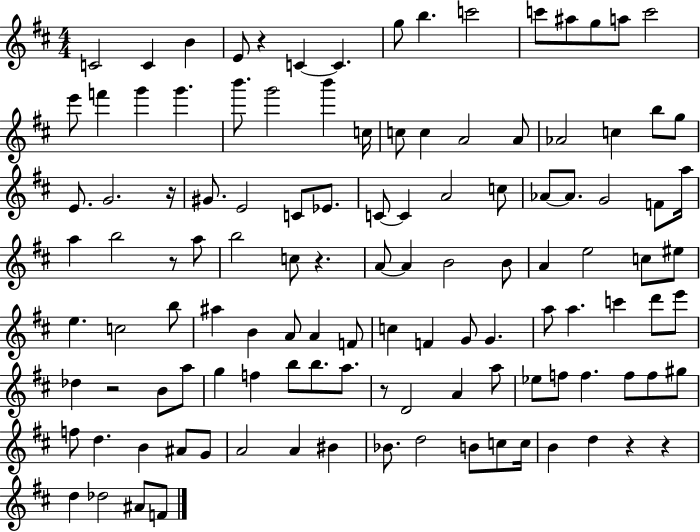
C4/h C4/q B4/q E4/e R/q C4/q C4/q. G5/e B5/q. C6/h C6/e A#5/e G5/e A5/e C6/h E6/e F6/q G6/q G6/q. B6/e. G6/h B6/q C5/s C5/e C5/q A4/h A4/e Ab4/h C5/q B5/e G5/e E4/e. G4/h. R/s G#4/e. E4/h C4/e Eb4/e. C4/e C4/q A4/h C5/e Ab4/e Ab4/e. G4/h F4/e A5/s A5/q B5/h R/e A5/e B5/h C5/e R/q. A4/e A4/q B4/h B4/e A4/q E5/h C5/e E#5/e E5/q. C5/h B5/e A#5/q B4/q A4/e A4/q F4/e C5/q F4/q G4/e G4/q. A5/e A5/q. C6/q D6/e E6/e Db5/q R/h B4/e A5/e G5/q F5/q B5/e B5/e. A5/e. R/e D4/h A4/q A5/e Eb5/e F5/e F5/q. F5/e F5/e G#5/e F5/e D5/q. B4/q A#4/e G4/e A4/h A4/q B#4/q Bb4/e. D5/h B4/e C5/e C5/s B4/q D5/q R/q R/q D5/q Db5/h A#4/e F4/e